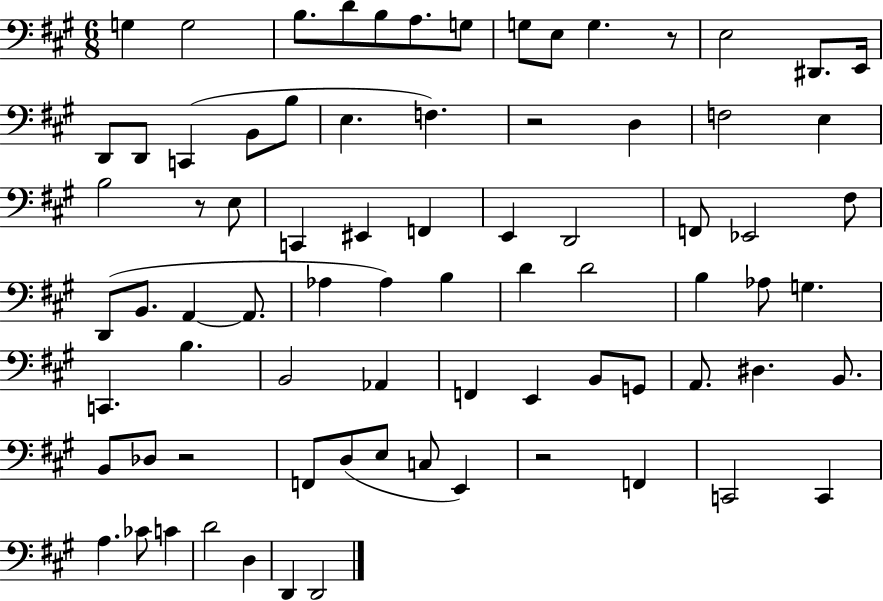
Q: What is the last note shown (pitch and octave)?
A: D2